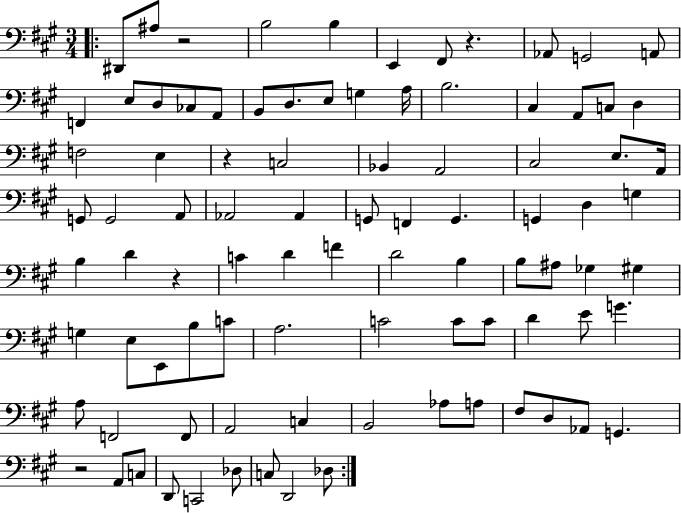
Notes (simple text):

D#2/e A#3/e R/h B3/h B3/q E2/q F#2/e R/q. Ab2/e G2/h A2/e F2/q E3/e D3/e Cb3/e A2/e B2/e D3/e. E3/e G3/q A3/s B3/h. C#3/q A2/e C3/e D3/q F3/h E3/q R/q C3/h Bb2/q A2/h C#3/h E3/e. A2/s G2/e G2/h A2/e Ab2/h Ab2/q G2/e F2/q G2/q. G2/q D3/q G3/q B3/q D4/q R/q C4/q D4/q F4/q D4/h B3/q B3/e A#3/e Gb3/q G#3/q G3/q E3/e E2/e B3/e C4/e A3/h. C4/h C4/e C4/e D4/q E4/e G4/q. A3/e F2/h F2/e A2/h C3/q B2/h Ab3/e A3/e F#3/e D3/e Ab2/e G2/q. R/h A2/e C3/e D2/e C2/h Db3/e C3/e D2/h Db3/e